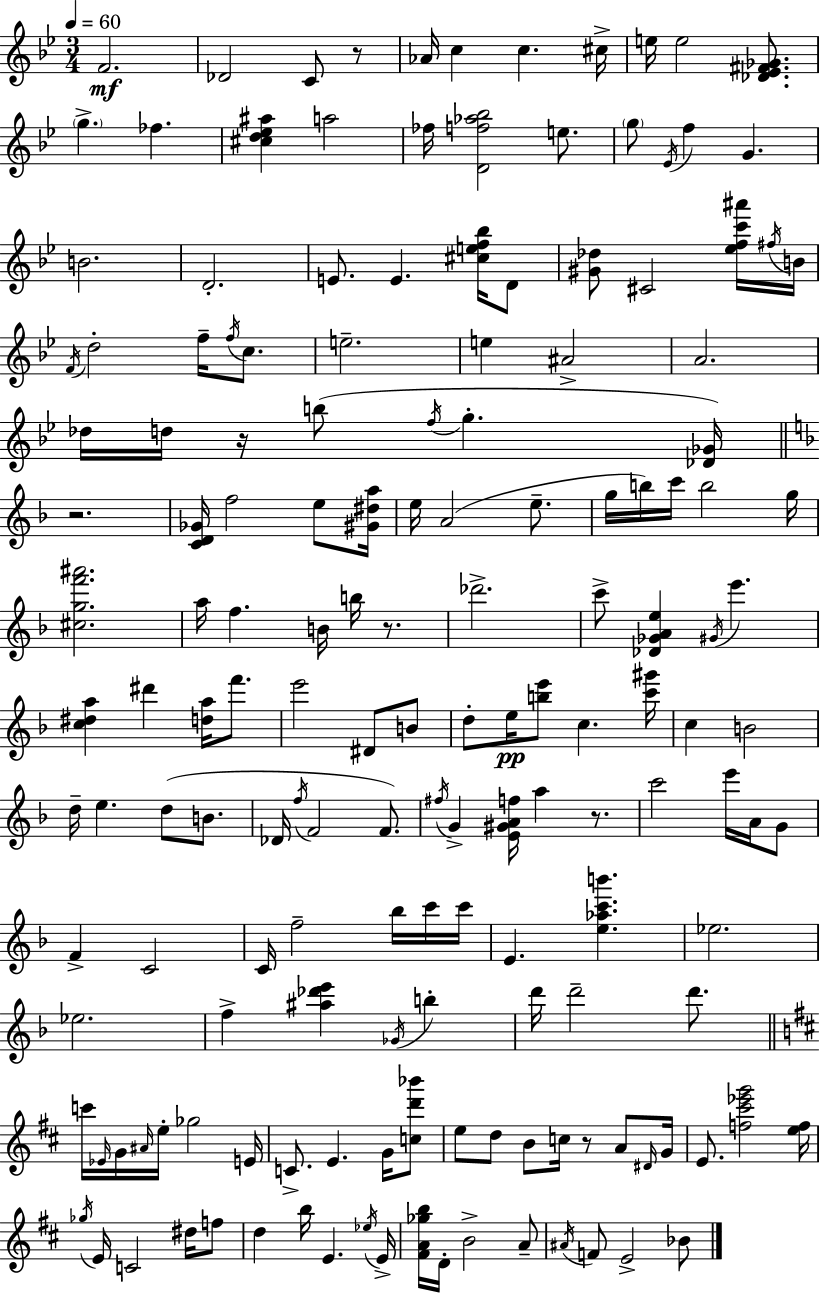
F4/h. Db4/h C4/e R/e Ab4/s C5/q C5/q. C#5/s E5/s E5/h [Db4,Eb4,F#4,Gb4]/e. G5/q. Fb5/q. [C#5,D5,Eb5,A#5]/q A5/h Fb5/s [D4,F5,Ab5,Bb5]/h E5/e. G5/e {Eb4/s} F5/q G4/q. B4/h. D4/h. E4/e. E4/q. [C#5,E5,F5,Bb5]/s D4/e [G#4,Db5]/e C#4/h [Eb5,F5,C6,A#6]/s {F#5/s} B4/s {F4/s} D5/h F5/s {F5/s} C5/e. E5/h. E5/q A#4/h A4/h. Db5/s D5/s R/s B5/e {F5/s} G5/q. [Db4,Gb4]/s R/h. [C4,D4,Gb4]/s F5/h E5/e [G#4,D#5,A5]/s E5/s A4/h E5/e. G5/s B5/s C6/s B5/h G5/s [C#5,G5,F6,A#6]/h. A5/s F5/q. B4/s B5/s R/e. Db6/h. C6/e [Db4,Gb4,A4,E5]/q {G#4/s} E6/q. [C5,D#5,A5]/q D#6/q [D5,A5]/s F6/e. E6/h D#4/e B4/e D5/e E5/s [B5,E6]/e C5/q. [C6,G#6]/s C5/q B4/h D5/s E5/q. D5/e B4/e. Db4/s {F5/s} F4/h F4/e. {F#5/s} G4/q [E4,G#4,A4,F5]/s A5/q R/e. C6/h E6/s A4/s G4/e F4/q C4/h C4/s F5/h Bb5/s C6/s C6/s E4/q. [E5,Ab5,C6,B6]/q. Eb5/h. Eb5/h. F5/q [A#5,Db6,E6]/q {Gb4/s} B5/q D6/s D6/h D6/e. C6/s {Eb4/s} G4/s {A#4/s} E5/s Gb5/h E4/s C4/e. E4/q. G4/s [C5,D6,Bb6]/e E5/e D5/e B4/e C5/s R/e A4/e {D#4/s} G4/s E4/e. [F5,C#6,Eb6,G6]/h [E5,F5]/s {Gb5/s} E4/s C4/h D#5/s F5/e D5/q B5/s E4/q. {Eb5/s} E4/s [F#4,A4,Gb5,B5]/s D4/s B4/h A4/e {A#4/s} F4/e E4/h Bb4/e